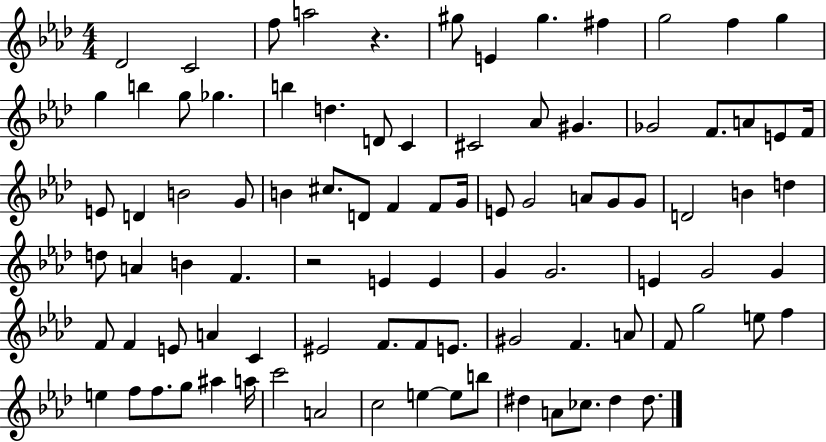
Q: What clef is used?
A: treble